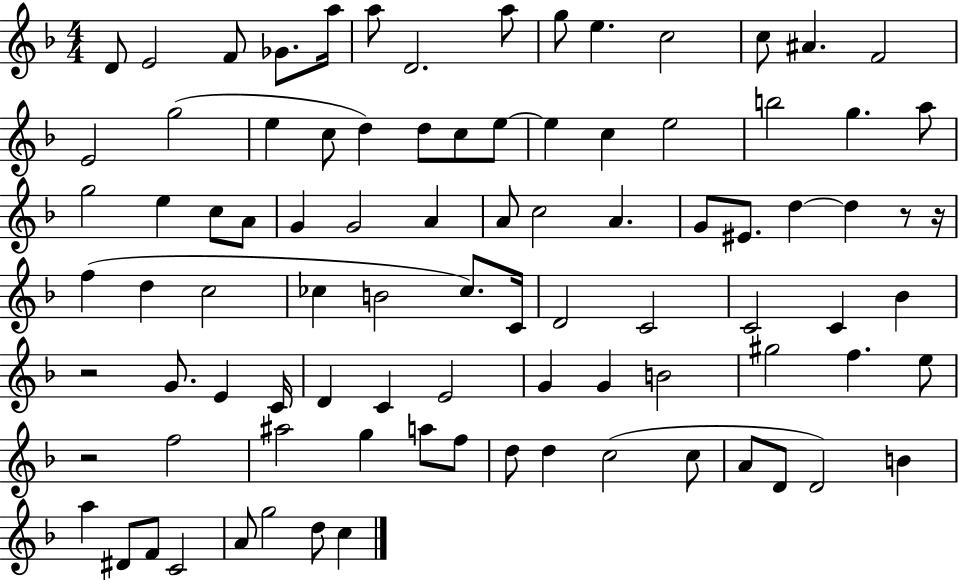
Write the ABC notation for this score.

X:1
T:
M:4/4
L:1/8
K:F
D E4 F _G3/2 a/2 | a D6 a | g e3 c4 | c ^A3 F4 |
E4 (g4 | e2 c d2) d c e- | e2 c2 e4 | =b4 g3 a |
g4 e2 c A | G2 G4 A2 | A c4 A3 | G ^E3/2 d2- d2 z z/2 |
(f2 d2 c4 | _c2 =B4 _c3/2) =C/2 | D4 C4 | C4 C2 B2 |
z4 G3/2 E2 C/2 | D2 C2 E4 | G2 G2 =B4 | ^g4 f3 e |
z4 f4 | ^a4 g2 =a f | d d2 (c4 c | A D D4) =B2 |
a2 ^D F C4 | A g4 d c2 |]